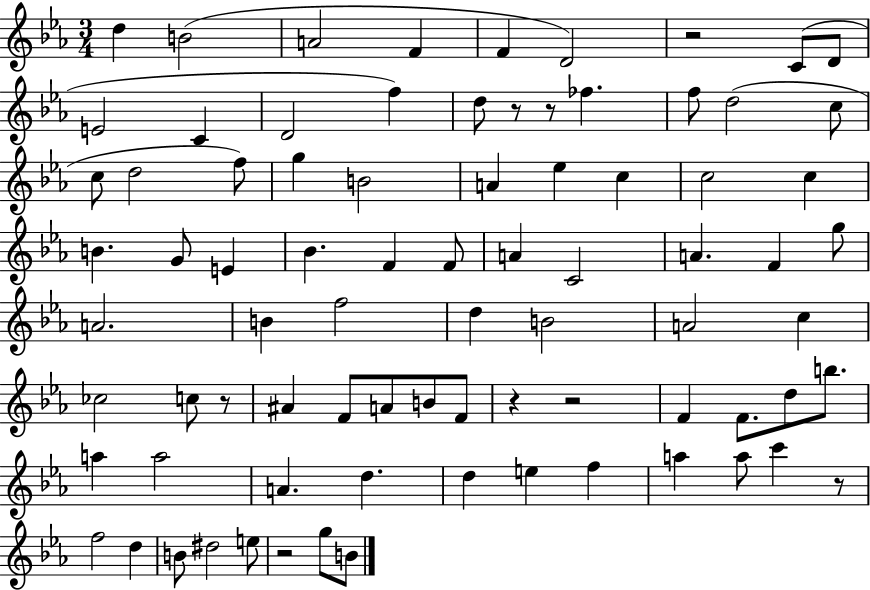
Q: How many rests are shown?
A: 8